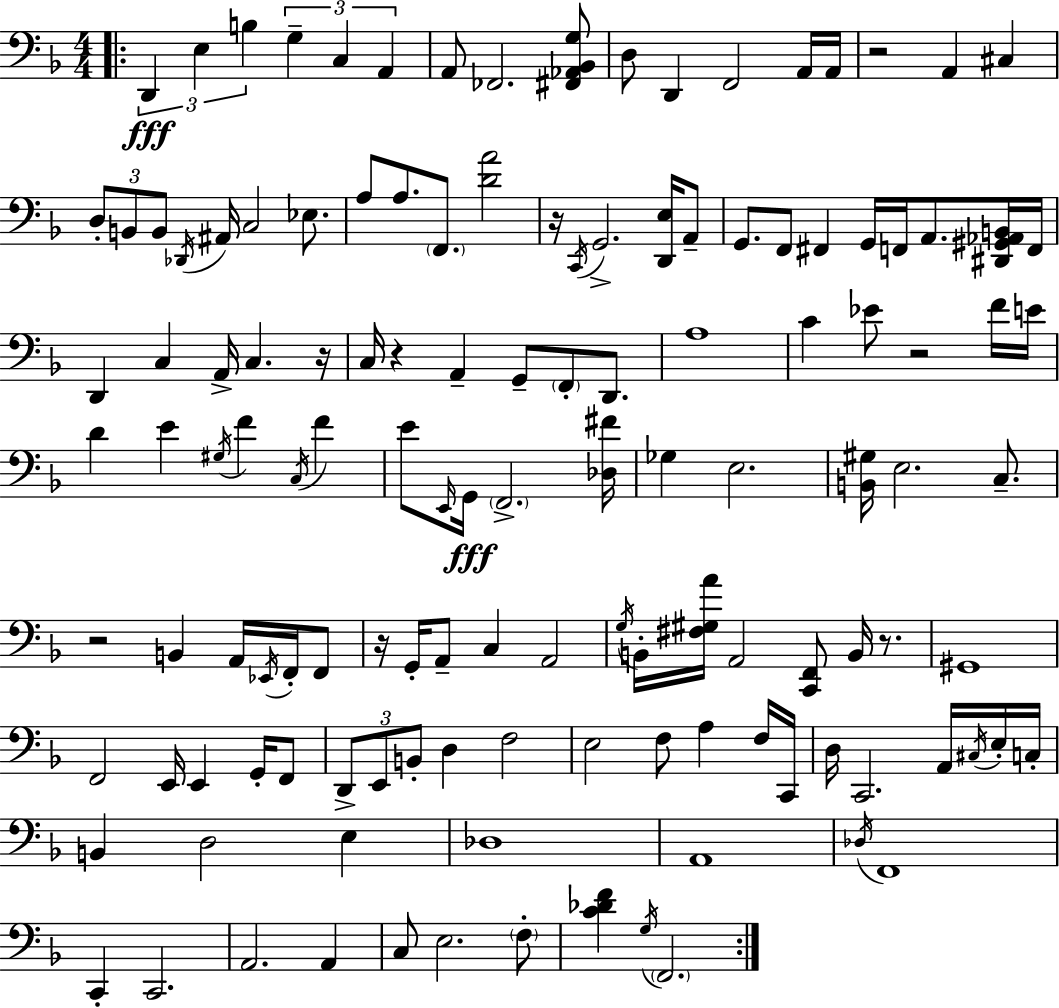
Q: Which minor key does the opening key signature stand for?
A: D minor